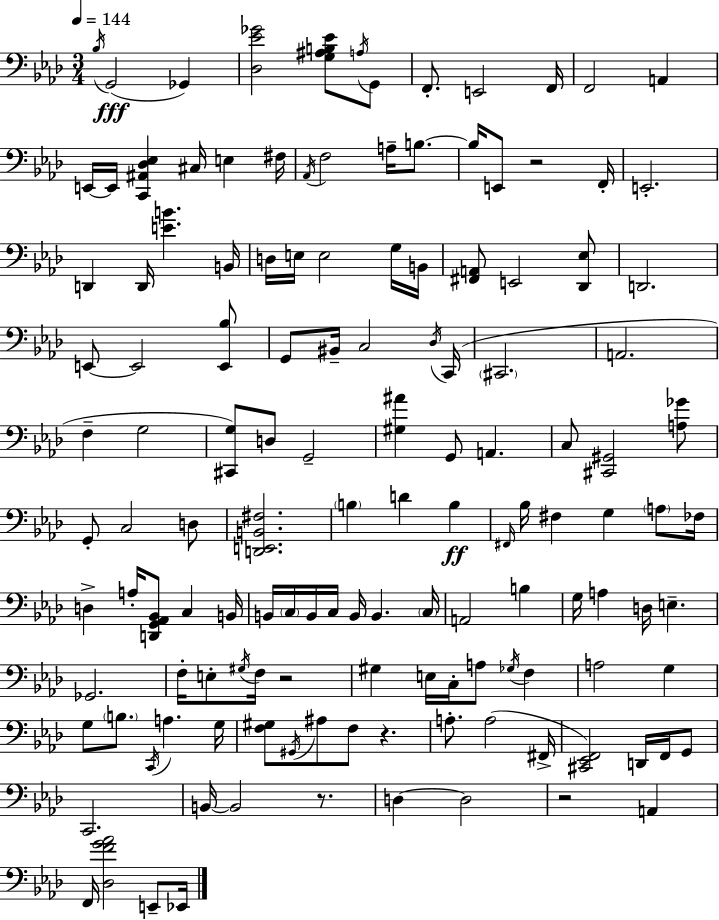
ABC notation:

X:1
T:
M:3/4
L:1/8
Q:1/4=144
K:Ab clef=bass
{/B,/2} (!fff!G,,4 _G,,2) | [D,E_G]4 [=G,^A,=B,E] {/=A,/2} =G,, | .F,,3/2 =E,,4 F,,/2 | F,,4 =A,,2 |
=E,,/2- =E,,/2 [C,,^A,,D,_E,]2 ^C,/2 =E,2 ^F,/2 | {/A,,/2} F,4 !tenuto!=A,/2 =B,3/2- | =B,/2 =E,, z4 .F,,/2 | .=E,,6 |
=D,,2 =D,,/2 [=E=B]3 =B,,/2 | =D,/2 =E,/2 =E,4 G,/2 =B,,/2 | [^F,,=A,,] =E,,4 [D,,_E,] | =D,,6 |
=E,,- =E,,4 [=E,,B,] | G,, !tenuto!^B,,/2 C,4 {/D,/2} (C,,/2 | ^C,,6 | =A,,6 |
!tenuto!F,2 G,4 | [^C,,G,]) =D, !tenuto!G,,4 | [^G,^A]2 =G,, =A,,3 | C, [^C,,^G,,]4 [=A,_G] |
.G,, C,4 =D, | [=D,,=E,,=B,,^F,]6 | =B,2 =D2 !ff!=B,2 | {^F,,/2} B,/2 ^F,2 G,2 =A, _F,/2 |
!accent!=D,2 .=A,/2 [=D,,G,,_A,,B,,] C,2 =B,,/2 | =B,,/2 C,/2 =B,,/2 C,/2 =B,,/2 =B,,3 C,/2 | =A,,4 =B,2 | G,/2 =A,2 =D,/2 !tenuto!=E,3 |
_G,,6 | .F,/2 .=E, {/^G,/2} F,/2 z4 | ^G,2 =E,/2 .C,/2 =A, {/_G,/2} F,2 | =A,4 G,2 |
G, =B,3/2 {/C,,/2} =A,3 G,/2 | [F,^G,] {/^G,,/2} ^A, F, z3 | .=A,3/2 (=A,4 !accent!^F,,/2 | [^C,,E,,F,,]4) =D,,/2 F,,/2 G,, |
C,,6 | =B,,/2- =B,,4 z3/2 | =D,2- =D,4 | z4 =A,,2 |
F,,/2 [D,FGA]4 !tenuto!=E,, _E,,/2 |]